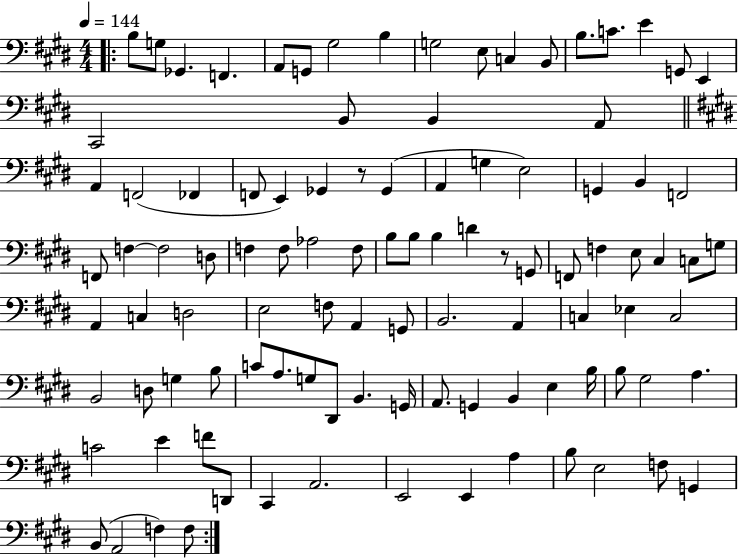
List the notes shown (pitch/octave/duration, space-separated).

B3/e G3/e Gb2/q. F2/q. A2/e G2/e G#3/h B3/q G3/h E3/e C3/q B2/e B3/e. C4/e. E4/q G2/e E2/q C#2/h B2/e B2/q A2/e A2/q F2/h Fb2/q F2/e E2/q Gb2/q R/e Gb2/q A2/q G3/q E3/h G2/q B2/q F2/h F2/e F3/q F3/h D3/e F3/q F3/e Ab3/h F3/e B3/e B3/e B3/q D4/q R/e G2/e F2/e F3/q E3/e C#3/q C3/e G3/e A2/q C3/q D3/h E3/h F3/e A2/q G2/e B2/h. A2/q C3/q Eb3/q C3/h B2/h D3/e G3/q B3/e C4/e A3/e. G3/e D#2/e B2/q. G2/s A2/e. G2/q B2/q E3/q B3/s B3/e G#3/h A3/q. C4/h E4/q F4/e D2/e C#2/q A2/h. E2/h E2/q A3/q B3/e E3/h F3/e G2/q B2/e A2/h F3/q F3/e